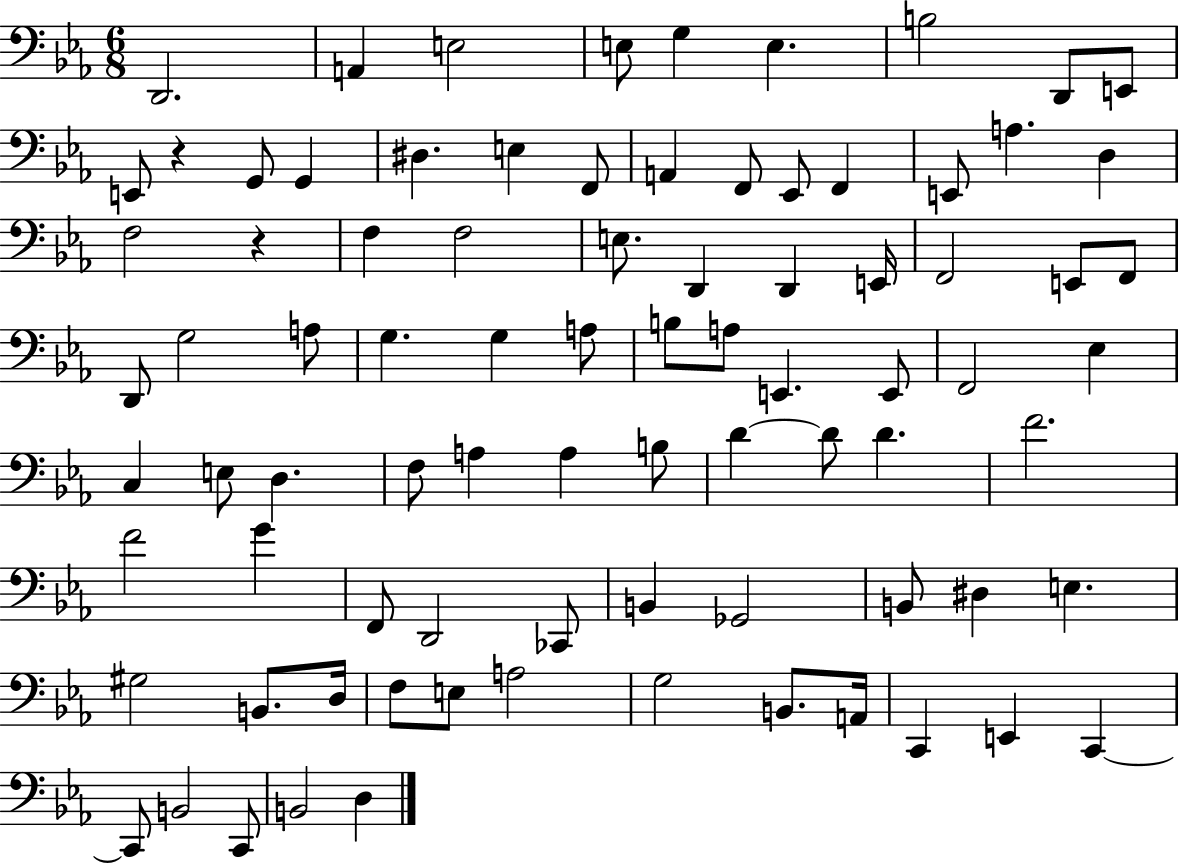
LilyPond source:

{
  \clef bass
  \numericTimeSignature
  \time 6/8
  \key ees \major
  d,2. | a,4 e2 | e8 g4 e4. | b2 d,8 e,8 | \break e,8 r4 g,8 g,4 | dis4. e4 f,8 | a,4 f,8 ees,8 f,4 | e,8 a4. d4 | \break f2 r4 | f4 f2 | e8. d,4 d,4 e,16 | f,2 e,8 f,8 | \break d,8 g2 a8 | g4. g4 a8 | b8 a8 e,4. e,8 | f,2 ees4 | \break c4 e8 d4. | f8 a4 a4 b8 | d'4~ d'8 d'4. | f'2. | \break f'2 g'4 | f,8 d,2 ces,8 | b,4 ges,2 | b,8 dis4 e4. | \break gis2 b,8. d16 | f8 e8 a2 | g2 b,8. a,16 | c,4 e,4 c,4~ | \break c,8 b,2 c,8 | b,2 d4 | \bar "|."
}